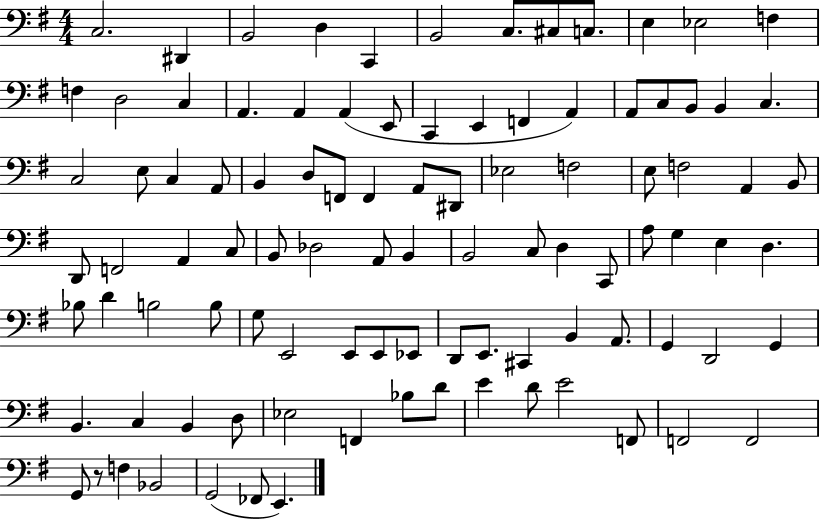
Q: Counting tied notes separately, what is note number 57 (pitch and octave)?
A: A3